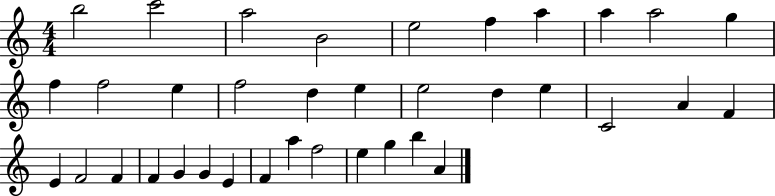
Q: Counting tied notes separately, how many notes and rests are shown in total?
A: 36